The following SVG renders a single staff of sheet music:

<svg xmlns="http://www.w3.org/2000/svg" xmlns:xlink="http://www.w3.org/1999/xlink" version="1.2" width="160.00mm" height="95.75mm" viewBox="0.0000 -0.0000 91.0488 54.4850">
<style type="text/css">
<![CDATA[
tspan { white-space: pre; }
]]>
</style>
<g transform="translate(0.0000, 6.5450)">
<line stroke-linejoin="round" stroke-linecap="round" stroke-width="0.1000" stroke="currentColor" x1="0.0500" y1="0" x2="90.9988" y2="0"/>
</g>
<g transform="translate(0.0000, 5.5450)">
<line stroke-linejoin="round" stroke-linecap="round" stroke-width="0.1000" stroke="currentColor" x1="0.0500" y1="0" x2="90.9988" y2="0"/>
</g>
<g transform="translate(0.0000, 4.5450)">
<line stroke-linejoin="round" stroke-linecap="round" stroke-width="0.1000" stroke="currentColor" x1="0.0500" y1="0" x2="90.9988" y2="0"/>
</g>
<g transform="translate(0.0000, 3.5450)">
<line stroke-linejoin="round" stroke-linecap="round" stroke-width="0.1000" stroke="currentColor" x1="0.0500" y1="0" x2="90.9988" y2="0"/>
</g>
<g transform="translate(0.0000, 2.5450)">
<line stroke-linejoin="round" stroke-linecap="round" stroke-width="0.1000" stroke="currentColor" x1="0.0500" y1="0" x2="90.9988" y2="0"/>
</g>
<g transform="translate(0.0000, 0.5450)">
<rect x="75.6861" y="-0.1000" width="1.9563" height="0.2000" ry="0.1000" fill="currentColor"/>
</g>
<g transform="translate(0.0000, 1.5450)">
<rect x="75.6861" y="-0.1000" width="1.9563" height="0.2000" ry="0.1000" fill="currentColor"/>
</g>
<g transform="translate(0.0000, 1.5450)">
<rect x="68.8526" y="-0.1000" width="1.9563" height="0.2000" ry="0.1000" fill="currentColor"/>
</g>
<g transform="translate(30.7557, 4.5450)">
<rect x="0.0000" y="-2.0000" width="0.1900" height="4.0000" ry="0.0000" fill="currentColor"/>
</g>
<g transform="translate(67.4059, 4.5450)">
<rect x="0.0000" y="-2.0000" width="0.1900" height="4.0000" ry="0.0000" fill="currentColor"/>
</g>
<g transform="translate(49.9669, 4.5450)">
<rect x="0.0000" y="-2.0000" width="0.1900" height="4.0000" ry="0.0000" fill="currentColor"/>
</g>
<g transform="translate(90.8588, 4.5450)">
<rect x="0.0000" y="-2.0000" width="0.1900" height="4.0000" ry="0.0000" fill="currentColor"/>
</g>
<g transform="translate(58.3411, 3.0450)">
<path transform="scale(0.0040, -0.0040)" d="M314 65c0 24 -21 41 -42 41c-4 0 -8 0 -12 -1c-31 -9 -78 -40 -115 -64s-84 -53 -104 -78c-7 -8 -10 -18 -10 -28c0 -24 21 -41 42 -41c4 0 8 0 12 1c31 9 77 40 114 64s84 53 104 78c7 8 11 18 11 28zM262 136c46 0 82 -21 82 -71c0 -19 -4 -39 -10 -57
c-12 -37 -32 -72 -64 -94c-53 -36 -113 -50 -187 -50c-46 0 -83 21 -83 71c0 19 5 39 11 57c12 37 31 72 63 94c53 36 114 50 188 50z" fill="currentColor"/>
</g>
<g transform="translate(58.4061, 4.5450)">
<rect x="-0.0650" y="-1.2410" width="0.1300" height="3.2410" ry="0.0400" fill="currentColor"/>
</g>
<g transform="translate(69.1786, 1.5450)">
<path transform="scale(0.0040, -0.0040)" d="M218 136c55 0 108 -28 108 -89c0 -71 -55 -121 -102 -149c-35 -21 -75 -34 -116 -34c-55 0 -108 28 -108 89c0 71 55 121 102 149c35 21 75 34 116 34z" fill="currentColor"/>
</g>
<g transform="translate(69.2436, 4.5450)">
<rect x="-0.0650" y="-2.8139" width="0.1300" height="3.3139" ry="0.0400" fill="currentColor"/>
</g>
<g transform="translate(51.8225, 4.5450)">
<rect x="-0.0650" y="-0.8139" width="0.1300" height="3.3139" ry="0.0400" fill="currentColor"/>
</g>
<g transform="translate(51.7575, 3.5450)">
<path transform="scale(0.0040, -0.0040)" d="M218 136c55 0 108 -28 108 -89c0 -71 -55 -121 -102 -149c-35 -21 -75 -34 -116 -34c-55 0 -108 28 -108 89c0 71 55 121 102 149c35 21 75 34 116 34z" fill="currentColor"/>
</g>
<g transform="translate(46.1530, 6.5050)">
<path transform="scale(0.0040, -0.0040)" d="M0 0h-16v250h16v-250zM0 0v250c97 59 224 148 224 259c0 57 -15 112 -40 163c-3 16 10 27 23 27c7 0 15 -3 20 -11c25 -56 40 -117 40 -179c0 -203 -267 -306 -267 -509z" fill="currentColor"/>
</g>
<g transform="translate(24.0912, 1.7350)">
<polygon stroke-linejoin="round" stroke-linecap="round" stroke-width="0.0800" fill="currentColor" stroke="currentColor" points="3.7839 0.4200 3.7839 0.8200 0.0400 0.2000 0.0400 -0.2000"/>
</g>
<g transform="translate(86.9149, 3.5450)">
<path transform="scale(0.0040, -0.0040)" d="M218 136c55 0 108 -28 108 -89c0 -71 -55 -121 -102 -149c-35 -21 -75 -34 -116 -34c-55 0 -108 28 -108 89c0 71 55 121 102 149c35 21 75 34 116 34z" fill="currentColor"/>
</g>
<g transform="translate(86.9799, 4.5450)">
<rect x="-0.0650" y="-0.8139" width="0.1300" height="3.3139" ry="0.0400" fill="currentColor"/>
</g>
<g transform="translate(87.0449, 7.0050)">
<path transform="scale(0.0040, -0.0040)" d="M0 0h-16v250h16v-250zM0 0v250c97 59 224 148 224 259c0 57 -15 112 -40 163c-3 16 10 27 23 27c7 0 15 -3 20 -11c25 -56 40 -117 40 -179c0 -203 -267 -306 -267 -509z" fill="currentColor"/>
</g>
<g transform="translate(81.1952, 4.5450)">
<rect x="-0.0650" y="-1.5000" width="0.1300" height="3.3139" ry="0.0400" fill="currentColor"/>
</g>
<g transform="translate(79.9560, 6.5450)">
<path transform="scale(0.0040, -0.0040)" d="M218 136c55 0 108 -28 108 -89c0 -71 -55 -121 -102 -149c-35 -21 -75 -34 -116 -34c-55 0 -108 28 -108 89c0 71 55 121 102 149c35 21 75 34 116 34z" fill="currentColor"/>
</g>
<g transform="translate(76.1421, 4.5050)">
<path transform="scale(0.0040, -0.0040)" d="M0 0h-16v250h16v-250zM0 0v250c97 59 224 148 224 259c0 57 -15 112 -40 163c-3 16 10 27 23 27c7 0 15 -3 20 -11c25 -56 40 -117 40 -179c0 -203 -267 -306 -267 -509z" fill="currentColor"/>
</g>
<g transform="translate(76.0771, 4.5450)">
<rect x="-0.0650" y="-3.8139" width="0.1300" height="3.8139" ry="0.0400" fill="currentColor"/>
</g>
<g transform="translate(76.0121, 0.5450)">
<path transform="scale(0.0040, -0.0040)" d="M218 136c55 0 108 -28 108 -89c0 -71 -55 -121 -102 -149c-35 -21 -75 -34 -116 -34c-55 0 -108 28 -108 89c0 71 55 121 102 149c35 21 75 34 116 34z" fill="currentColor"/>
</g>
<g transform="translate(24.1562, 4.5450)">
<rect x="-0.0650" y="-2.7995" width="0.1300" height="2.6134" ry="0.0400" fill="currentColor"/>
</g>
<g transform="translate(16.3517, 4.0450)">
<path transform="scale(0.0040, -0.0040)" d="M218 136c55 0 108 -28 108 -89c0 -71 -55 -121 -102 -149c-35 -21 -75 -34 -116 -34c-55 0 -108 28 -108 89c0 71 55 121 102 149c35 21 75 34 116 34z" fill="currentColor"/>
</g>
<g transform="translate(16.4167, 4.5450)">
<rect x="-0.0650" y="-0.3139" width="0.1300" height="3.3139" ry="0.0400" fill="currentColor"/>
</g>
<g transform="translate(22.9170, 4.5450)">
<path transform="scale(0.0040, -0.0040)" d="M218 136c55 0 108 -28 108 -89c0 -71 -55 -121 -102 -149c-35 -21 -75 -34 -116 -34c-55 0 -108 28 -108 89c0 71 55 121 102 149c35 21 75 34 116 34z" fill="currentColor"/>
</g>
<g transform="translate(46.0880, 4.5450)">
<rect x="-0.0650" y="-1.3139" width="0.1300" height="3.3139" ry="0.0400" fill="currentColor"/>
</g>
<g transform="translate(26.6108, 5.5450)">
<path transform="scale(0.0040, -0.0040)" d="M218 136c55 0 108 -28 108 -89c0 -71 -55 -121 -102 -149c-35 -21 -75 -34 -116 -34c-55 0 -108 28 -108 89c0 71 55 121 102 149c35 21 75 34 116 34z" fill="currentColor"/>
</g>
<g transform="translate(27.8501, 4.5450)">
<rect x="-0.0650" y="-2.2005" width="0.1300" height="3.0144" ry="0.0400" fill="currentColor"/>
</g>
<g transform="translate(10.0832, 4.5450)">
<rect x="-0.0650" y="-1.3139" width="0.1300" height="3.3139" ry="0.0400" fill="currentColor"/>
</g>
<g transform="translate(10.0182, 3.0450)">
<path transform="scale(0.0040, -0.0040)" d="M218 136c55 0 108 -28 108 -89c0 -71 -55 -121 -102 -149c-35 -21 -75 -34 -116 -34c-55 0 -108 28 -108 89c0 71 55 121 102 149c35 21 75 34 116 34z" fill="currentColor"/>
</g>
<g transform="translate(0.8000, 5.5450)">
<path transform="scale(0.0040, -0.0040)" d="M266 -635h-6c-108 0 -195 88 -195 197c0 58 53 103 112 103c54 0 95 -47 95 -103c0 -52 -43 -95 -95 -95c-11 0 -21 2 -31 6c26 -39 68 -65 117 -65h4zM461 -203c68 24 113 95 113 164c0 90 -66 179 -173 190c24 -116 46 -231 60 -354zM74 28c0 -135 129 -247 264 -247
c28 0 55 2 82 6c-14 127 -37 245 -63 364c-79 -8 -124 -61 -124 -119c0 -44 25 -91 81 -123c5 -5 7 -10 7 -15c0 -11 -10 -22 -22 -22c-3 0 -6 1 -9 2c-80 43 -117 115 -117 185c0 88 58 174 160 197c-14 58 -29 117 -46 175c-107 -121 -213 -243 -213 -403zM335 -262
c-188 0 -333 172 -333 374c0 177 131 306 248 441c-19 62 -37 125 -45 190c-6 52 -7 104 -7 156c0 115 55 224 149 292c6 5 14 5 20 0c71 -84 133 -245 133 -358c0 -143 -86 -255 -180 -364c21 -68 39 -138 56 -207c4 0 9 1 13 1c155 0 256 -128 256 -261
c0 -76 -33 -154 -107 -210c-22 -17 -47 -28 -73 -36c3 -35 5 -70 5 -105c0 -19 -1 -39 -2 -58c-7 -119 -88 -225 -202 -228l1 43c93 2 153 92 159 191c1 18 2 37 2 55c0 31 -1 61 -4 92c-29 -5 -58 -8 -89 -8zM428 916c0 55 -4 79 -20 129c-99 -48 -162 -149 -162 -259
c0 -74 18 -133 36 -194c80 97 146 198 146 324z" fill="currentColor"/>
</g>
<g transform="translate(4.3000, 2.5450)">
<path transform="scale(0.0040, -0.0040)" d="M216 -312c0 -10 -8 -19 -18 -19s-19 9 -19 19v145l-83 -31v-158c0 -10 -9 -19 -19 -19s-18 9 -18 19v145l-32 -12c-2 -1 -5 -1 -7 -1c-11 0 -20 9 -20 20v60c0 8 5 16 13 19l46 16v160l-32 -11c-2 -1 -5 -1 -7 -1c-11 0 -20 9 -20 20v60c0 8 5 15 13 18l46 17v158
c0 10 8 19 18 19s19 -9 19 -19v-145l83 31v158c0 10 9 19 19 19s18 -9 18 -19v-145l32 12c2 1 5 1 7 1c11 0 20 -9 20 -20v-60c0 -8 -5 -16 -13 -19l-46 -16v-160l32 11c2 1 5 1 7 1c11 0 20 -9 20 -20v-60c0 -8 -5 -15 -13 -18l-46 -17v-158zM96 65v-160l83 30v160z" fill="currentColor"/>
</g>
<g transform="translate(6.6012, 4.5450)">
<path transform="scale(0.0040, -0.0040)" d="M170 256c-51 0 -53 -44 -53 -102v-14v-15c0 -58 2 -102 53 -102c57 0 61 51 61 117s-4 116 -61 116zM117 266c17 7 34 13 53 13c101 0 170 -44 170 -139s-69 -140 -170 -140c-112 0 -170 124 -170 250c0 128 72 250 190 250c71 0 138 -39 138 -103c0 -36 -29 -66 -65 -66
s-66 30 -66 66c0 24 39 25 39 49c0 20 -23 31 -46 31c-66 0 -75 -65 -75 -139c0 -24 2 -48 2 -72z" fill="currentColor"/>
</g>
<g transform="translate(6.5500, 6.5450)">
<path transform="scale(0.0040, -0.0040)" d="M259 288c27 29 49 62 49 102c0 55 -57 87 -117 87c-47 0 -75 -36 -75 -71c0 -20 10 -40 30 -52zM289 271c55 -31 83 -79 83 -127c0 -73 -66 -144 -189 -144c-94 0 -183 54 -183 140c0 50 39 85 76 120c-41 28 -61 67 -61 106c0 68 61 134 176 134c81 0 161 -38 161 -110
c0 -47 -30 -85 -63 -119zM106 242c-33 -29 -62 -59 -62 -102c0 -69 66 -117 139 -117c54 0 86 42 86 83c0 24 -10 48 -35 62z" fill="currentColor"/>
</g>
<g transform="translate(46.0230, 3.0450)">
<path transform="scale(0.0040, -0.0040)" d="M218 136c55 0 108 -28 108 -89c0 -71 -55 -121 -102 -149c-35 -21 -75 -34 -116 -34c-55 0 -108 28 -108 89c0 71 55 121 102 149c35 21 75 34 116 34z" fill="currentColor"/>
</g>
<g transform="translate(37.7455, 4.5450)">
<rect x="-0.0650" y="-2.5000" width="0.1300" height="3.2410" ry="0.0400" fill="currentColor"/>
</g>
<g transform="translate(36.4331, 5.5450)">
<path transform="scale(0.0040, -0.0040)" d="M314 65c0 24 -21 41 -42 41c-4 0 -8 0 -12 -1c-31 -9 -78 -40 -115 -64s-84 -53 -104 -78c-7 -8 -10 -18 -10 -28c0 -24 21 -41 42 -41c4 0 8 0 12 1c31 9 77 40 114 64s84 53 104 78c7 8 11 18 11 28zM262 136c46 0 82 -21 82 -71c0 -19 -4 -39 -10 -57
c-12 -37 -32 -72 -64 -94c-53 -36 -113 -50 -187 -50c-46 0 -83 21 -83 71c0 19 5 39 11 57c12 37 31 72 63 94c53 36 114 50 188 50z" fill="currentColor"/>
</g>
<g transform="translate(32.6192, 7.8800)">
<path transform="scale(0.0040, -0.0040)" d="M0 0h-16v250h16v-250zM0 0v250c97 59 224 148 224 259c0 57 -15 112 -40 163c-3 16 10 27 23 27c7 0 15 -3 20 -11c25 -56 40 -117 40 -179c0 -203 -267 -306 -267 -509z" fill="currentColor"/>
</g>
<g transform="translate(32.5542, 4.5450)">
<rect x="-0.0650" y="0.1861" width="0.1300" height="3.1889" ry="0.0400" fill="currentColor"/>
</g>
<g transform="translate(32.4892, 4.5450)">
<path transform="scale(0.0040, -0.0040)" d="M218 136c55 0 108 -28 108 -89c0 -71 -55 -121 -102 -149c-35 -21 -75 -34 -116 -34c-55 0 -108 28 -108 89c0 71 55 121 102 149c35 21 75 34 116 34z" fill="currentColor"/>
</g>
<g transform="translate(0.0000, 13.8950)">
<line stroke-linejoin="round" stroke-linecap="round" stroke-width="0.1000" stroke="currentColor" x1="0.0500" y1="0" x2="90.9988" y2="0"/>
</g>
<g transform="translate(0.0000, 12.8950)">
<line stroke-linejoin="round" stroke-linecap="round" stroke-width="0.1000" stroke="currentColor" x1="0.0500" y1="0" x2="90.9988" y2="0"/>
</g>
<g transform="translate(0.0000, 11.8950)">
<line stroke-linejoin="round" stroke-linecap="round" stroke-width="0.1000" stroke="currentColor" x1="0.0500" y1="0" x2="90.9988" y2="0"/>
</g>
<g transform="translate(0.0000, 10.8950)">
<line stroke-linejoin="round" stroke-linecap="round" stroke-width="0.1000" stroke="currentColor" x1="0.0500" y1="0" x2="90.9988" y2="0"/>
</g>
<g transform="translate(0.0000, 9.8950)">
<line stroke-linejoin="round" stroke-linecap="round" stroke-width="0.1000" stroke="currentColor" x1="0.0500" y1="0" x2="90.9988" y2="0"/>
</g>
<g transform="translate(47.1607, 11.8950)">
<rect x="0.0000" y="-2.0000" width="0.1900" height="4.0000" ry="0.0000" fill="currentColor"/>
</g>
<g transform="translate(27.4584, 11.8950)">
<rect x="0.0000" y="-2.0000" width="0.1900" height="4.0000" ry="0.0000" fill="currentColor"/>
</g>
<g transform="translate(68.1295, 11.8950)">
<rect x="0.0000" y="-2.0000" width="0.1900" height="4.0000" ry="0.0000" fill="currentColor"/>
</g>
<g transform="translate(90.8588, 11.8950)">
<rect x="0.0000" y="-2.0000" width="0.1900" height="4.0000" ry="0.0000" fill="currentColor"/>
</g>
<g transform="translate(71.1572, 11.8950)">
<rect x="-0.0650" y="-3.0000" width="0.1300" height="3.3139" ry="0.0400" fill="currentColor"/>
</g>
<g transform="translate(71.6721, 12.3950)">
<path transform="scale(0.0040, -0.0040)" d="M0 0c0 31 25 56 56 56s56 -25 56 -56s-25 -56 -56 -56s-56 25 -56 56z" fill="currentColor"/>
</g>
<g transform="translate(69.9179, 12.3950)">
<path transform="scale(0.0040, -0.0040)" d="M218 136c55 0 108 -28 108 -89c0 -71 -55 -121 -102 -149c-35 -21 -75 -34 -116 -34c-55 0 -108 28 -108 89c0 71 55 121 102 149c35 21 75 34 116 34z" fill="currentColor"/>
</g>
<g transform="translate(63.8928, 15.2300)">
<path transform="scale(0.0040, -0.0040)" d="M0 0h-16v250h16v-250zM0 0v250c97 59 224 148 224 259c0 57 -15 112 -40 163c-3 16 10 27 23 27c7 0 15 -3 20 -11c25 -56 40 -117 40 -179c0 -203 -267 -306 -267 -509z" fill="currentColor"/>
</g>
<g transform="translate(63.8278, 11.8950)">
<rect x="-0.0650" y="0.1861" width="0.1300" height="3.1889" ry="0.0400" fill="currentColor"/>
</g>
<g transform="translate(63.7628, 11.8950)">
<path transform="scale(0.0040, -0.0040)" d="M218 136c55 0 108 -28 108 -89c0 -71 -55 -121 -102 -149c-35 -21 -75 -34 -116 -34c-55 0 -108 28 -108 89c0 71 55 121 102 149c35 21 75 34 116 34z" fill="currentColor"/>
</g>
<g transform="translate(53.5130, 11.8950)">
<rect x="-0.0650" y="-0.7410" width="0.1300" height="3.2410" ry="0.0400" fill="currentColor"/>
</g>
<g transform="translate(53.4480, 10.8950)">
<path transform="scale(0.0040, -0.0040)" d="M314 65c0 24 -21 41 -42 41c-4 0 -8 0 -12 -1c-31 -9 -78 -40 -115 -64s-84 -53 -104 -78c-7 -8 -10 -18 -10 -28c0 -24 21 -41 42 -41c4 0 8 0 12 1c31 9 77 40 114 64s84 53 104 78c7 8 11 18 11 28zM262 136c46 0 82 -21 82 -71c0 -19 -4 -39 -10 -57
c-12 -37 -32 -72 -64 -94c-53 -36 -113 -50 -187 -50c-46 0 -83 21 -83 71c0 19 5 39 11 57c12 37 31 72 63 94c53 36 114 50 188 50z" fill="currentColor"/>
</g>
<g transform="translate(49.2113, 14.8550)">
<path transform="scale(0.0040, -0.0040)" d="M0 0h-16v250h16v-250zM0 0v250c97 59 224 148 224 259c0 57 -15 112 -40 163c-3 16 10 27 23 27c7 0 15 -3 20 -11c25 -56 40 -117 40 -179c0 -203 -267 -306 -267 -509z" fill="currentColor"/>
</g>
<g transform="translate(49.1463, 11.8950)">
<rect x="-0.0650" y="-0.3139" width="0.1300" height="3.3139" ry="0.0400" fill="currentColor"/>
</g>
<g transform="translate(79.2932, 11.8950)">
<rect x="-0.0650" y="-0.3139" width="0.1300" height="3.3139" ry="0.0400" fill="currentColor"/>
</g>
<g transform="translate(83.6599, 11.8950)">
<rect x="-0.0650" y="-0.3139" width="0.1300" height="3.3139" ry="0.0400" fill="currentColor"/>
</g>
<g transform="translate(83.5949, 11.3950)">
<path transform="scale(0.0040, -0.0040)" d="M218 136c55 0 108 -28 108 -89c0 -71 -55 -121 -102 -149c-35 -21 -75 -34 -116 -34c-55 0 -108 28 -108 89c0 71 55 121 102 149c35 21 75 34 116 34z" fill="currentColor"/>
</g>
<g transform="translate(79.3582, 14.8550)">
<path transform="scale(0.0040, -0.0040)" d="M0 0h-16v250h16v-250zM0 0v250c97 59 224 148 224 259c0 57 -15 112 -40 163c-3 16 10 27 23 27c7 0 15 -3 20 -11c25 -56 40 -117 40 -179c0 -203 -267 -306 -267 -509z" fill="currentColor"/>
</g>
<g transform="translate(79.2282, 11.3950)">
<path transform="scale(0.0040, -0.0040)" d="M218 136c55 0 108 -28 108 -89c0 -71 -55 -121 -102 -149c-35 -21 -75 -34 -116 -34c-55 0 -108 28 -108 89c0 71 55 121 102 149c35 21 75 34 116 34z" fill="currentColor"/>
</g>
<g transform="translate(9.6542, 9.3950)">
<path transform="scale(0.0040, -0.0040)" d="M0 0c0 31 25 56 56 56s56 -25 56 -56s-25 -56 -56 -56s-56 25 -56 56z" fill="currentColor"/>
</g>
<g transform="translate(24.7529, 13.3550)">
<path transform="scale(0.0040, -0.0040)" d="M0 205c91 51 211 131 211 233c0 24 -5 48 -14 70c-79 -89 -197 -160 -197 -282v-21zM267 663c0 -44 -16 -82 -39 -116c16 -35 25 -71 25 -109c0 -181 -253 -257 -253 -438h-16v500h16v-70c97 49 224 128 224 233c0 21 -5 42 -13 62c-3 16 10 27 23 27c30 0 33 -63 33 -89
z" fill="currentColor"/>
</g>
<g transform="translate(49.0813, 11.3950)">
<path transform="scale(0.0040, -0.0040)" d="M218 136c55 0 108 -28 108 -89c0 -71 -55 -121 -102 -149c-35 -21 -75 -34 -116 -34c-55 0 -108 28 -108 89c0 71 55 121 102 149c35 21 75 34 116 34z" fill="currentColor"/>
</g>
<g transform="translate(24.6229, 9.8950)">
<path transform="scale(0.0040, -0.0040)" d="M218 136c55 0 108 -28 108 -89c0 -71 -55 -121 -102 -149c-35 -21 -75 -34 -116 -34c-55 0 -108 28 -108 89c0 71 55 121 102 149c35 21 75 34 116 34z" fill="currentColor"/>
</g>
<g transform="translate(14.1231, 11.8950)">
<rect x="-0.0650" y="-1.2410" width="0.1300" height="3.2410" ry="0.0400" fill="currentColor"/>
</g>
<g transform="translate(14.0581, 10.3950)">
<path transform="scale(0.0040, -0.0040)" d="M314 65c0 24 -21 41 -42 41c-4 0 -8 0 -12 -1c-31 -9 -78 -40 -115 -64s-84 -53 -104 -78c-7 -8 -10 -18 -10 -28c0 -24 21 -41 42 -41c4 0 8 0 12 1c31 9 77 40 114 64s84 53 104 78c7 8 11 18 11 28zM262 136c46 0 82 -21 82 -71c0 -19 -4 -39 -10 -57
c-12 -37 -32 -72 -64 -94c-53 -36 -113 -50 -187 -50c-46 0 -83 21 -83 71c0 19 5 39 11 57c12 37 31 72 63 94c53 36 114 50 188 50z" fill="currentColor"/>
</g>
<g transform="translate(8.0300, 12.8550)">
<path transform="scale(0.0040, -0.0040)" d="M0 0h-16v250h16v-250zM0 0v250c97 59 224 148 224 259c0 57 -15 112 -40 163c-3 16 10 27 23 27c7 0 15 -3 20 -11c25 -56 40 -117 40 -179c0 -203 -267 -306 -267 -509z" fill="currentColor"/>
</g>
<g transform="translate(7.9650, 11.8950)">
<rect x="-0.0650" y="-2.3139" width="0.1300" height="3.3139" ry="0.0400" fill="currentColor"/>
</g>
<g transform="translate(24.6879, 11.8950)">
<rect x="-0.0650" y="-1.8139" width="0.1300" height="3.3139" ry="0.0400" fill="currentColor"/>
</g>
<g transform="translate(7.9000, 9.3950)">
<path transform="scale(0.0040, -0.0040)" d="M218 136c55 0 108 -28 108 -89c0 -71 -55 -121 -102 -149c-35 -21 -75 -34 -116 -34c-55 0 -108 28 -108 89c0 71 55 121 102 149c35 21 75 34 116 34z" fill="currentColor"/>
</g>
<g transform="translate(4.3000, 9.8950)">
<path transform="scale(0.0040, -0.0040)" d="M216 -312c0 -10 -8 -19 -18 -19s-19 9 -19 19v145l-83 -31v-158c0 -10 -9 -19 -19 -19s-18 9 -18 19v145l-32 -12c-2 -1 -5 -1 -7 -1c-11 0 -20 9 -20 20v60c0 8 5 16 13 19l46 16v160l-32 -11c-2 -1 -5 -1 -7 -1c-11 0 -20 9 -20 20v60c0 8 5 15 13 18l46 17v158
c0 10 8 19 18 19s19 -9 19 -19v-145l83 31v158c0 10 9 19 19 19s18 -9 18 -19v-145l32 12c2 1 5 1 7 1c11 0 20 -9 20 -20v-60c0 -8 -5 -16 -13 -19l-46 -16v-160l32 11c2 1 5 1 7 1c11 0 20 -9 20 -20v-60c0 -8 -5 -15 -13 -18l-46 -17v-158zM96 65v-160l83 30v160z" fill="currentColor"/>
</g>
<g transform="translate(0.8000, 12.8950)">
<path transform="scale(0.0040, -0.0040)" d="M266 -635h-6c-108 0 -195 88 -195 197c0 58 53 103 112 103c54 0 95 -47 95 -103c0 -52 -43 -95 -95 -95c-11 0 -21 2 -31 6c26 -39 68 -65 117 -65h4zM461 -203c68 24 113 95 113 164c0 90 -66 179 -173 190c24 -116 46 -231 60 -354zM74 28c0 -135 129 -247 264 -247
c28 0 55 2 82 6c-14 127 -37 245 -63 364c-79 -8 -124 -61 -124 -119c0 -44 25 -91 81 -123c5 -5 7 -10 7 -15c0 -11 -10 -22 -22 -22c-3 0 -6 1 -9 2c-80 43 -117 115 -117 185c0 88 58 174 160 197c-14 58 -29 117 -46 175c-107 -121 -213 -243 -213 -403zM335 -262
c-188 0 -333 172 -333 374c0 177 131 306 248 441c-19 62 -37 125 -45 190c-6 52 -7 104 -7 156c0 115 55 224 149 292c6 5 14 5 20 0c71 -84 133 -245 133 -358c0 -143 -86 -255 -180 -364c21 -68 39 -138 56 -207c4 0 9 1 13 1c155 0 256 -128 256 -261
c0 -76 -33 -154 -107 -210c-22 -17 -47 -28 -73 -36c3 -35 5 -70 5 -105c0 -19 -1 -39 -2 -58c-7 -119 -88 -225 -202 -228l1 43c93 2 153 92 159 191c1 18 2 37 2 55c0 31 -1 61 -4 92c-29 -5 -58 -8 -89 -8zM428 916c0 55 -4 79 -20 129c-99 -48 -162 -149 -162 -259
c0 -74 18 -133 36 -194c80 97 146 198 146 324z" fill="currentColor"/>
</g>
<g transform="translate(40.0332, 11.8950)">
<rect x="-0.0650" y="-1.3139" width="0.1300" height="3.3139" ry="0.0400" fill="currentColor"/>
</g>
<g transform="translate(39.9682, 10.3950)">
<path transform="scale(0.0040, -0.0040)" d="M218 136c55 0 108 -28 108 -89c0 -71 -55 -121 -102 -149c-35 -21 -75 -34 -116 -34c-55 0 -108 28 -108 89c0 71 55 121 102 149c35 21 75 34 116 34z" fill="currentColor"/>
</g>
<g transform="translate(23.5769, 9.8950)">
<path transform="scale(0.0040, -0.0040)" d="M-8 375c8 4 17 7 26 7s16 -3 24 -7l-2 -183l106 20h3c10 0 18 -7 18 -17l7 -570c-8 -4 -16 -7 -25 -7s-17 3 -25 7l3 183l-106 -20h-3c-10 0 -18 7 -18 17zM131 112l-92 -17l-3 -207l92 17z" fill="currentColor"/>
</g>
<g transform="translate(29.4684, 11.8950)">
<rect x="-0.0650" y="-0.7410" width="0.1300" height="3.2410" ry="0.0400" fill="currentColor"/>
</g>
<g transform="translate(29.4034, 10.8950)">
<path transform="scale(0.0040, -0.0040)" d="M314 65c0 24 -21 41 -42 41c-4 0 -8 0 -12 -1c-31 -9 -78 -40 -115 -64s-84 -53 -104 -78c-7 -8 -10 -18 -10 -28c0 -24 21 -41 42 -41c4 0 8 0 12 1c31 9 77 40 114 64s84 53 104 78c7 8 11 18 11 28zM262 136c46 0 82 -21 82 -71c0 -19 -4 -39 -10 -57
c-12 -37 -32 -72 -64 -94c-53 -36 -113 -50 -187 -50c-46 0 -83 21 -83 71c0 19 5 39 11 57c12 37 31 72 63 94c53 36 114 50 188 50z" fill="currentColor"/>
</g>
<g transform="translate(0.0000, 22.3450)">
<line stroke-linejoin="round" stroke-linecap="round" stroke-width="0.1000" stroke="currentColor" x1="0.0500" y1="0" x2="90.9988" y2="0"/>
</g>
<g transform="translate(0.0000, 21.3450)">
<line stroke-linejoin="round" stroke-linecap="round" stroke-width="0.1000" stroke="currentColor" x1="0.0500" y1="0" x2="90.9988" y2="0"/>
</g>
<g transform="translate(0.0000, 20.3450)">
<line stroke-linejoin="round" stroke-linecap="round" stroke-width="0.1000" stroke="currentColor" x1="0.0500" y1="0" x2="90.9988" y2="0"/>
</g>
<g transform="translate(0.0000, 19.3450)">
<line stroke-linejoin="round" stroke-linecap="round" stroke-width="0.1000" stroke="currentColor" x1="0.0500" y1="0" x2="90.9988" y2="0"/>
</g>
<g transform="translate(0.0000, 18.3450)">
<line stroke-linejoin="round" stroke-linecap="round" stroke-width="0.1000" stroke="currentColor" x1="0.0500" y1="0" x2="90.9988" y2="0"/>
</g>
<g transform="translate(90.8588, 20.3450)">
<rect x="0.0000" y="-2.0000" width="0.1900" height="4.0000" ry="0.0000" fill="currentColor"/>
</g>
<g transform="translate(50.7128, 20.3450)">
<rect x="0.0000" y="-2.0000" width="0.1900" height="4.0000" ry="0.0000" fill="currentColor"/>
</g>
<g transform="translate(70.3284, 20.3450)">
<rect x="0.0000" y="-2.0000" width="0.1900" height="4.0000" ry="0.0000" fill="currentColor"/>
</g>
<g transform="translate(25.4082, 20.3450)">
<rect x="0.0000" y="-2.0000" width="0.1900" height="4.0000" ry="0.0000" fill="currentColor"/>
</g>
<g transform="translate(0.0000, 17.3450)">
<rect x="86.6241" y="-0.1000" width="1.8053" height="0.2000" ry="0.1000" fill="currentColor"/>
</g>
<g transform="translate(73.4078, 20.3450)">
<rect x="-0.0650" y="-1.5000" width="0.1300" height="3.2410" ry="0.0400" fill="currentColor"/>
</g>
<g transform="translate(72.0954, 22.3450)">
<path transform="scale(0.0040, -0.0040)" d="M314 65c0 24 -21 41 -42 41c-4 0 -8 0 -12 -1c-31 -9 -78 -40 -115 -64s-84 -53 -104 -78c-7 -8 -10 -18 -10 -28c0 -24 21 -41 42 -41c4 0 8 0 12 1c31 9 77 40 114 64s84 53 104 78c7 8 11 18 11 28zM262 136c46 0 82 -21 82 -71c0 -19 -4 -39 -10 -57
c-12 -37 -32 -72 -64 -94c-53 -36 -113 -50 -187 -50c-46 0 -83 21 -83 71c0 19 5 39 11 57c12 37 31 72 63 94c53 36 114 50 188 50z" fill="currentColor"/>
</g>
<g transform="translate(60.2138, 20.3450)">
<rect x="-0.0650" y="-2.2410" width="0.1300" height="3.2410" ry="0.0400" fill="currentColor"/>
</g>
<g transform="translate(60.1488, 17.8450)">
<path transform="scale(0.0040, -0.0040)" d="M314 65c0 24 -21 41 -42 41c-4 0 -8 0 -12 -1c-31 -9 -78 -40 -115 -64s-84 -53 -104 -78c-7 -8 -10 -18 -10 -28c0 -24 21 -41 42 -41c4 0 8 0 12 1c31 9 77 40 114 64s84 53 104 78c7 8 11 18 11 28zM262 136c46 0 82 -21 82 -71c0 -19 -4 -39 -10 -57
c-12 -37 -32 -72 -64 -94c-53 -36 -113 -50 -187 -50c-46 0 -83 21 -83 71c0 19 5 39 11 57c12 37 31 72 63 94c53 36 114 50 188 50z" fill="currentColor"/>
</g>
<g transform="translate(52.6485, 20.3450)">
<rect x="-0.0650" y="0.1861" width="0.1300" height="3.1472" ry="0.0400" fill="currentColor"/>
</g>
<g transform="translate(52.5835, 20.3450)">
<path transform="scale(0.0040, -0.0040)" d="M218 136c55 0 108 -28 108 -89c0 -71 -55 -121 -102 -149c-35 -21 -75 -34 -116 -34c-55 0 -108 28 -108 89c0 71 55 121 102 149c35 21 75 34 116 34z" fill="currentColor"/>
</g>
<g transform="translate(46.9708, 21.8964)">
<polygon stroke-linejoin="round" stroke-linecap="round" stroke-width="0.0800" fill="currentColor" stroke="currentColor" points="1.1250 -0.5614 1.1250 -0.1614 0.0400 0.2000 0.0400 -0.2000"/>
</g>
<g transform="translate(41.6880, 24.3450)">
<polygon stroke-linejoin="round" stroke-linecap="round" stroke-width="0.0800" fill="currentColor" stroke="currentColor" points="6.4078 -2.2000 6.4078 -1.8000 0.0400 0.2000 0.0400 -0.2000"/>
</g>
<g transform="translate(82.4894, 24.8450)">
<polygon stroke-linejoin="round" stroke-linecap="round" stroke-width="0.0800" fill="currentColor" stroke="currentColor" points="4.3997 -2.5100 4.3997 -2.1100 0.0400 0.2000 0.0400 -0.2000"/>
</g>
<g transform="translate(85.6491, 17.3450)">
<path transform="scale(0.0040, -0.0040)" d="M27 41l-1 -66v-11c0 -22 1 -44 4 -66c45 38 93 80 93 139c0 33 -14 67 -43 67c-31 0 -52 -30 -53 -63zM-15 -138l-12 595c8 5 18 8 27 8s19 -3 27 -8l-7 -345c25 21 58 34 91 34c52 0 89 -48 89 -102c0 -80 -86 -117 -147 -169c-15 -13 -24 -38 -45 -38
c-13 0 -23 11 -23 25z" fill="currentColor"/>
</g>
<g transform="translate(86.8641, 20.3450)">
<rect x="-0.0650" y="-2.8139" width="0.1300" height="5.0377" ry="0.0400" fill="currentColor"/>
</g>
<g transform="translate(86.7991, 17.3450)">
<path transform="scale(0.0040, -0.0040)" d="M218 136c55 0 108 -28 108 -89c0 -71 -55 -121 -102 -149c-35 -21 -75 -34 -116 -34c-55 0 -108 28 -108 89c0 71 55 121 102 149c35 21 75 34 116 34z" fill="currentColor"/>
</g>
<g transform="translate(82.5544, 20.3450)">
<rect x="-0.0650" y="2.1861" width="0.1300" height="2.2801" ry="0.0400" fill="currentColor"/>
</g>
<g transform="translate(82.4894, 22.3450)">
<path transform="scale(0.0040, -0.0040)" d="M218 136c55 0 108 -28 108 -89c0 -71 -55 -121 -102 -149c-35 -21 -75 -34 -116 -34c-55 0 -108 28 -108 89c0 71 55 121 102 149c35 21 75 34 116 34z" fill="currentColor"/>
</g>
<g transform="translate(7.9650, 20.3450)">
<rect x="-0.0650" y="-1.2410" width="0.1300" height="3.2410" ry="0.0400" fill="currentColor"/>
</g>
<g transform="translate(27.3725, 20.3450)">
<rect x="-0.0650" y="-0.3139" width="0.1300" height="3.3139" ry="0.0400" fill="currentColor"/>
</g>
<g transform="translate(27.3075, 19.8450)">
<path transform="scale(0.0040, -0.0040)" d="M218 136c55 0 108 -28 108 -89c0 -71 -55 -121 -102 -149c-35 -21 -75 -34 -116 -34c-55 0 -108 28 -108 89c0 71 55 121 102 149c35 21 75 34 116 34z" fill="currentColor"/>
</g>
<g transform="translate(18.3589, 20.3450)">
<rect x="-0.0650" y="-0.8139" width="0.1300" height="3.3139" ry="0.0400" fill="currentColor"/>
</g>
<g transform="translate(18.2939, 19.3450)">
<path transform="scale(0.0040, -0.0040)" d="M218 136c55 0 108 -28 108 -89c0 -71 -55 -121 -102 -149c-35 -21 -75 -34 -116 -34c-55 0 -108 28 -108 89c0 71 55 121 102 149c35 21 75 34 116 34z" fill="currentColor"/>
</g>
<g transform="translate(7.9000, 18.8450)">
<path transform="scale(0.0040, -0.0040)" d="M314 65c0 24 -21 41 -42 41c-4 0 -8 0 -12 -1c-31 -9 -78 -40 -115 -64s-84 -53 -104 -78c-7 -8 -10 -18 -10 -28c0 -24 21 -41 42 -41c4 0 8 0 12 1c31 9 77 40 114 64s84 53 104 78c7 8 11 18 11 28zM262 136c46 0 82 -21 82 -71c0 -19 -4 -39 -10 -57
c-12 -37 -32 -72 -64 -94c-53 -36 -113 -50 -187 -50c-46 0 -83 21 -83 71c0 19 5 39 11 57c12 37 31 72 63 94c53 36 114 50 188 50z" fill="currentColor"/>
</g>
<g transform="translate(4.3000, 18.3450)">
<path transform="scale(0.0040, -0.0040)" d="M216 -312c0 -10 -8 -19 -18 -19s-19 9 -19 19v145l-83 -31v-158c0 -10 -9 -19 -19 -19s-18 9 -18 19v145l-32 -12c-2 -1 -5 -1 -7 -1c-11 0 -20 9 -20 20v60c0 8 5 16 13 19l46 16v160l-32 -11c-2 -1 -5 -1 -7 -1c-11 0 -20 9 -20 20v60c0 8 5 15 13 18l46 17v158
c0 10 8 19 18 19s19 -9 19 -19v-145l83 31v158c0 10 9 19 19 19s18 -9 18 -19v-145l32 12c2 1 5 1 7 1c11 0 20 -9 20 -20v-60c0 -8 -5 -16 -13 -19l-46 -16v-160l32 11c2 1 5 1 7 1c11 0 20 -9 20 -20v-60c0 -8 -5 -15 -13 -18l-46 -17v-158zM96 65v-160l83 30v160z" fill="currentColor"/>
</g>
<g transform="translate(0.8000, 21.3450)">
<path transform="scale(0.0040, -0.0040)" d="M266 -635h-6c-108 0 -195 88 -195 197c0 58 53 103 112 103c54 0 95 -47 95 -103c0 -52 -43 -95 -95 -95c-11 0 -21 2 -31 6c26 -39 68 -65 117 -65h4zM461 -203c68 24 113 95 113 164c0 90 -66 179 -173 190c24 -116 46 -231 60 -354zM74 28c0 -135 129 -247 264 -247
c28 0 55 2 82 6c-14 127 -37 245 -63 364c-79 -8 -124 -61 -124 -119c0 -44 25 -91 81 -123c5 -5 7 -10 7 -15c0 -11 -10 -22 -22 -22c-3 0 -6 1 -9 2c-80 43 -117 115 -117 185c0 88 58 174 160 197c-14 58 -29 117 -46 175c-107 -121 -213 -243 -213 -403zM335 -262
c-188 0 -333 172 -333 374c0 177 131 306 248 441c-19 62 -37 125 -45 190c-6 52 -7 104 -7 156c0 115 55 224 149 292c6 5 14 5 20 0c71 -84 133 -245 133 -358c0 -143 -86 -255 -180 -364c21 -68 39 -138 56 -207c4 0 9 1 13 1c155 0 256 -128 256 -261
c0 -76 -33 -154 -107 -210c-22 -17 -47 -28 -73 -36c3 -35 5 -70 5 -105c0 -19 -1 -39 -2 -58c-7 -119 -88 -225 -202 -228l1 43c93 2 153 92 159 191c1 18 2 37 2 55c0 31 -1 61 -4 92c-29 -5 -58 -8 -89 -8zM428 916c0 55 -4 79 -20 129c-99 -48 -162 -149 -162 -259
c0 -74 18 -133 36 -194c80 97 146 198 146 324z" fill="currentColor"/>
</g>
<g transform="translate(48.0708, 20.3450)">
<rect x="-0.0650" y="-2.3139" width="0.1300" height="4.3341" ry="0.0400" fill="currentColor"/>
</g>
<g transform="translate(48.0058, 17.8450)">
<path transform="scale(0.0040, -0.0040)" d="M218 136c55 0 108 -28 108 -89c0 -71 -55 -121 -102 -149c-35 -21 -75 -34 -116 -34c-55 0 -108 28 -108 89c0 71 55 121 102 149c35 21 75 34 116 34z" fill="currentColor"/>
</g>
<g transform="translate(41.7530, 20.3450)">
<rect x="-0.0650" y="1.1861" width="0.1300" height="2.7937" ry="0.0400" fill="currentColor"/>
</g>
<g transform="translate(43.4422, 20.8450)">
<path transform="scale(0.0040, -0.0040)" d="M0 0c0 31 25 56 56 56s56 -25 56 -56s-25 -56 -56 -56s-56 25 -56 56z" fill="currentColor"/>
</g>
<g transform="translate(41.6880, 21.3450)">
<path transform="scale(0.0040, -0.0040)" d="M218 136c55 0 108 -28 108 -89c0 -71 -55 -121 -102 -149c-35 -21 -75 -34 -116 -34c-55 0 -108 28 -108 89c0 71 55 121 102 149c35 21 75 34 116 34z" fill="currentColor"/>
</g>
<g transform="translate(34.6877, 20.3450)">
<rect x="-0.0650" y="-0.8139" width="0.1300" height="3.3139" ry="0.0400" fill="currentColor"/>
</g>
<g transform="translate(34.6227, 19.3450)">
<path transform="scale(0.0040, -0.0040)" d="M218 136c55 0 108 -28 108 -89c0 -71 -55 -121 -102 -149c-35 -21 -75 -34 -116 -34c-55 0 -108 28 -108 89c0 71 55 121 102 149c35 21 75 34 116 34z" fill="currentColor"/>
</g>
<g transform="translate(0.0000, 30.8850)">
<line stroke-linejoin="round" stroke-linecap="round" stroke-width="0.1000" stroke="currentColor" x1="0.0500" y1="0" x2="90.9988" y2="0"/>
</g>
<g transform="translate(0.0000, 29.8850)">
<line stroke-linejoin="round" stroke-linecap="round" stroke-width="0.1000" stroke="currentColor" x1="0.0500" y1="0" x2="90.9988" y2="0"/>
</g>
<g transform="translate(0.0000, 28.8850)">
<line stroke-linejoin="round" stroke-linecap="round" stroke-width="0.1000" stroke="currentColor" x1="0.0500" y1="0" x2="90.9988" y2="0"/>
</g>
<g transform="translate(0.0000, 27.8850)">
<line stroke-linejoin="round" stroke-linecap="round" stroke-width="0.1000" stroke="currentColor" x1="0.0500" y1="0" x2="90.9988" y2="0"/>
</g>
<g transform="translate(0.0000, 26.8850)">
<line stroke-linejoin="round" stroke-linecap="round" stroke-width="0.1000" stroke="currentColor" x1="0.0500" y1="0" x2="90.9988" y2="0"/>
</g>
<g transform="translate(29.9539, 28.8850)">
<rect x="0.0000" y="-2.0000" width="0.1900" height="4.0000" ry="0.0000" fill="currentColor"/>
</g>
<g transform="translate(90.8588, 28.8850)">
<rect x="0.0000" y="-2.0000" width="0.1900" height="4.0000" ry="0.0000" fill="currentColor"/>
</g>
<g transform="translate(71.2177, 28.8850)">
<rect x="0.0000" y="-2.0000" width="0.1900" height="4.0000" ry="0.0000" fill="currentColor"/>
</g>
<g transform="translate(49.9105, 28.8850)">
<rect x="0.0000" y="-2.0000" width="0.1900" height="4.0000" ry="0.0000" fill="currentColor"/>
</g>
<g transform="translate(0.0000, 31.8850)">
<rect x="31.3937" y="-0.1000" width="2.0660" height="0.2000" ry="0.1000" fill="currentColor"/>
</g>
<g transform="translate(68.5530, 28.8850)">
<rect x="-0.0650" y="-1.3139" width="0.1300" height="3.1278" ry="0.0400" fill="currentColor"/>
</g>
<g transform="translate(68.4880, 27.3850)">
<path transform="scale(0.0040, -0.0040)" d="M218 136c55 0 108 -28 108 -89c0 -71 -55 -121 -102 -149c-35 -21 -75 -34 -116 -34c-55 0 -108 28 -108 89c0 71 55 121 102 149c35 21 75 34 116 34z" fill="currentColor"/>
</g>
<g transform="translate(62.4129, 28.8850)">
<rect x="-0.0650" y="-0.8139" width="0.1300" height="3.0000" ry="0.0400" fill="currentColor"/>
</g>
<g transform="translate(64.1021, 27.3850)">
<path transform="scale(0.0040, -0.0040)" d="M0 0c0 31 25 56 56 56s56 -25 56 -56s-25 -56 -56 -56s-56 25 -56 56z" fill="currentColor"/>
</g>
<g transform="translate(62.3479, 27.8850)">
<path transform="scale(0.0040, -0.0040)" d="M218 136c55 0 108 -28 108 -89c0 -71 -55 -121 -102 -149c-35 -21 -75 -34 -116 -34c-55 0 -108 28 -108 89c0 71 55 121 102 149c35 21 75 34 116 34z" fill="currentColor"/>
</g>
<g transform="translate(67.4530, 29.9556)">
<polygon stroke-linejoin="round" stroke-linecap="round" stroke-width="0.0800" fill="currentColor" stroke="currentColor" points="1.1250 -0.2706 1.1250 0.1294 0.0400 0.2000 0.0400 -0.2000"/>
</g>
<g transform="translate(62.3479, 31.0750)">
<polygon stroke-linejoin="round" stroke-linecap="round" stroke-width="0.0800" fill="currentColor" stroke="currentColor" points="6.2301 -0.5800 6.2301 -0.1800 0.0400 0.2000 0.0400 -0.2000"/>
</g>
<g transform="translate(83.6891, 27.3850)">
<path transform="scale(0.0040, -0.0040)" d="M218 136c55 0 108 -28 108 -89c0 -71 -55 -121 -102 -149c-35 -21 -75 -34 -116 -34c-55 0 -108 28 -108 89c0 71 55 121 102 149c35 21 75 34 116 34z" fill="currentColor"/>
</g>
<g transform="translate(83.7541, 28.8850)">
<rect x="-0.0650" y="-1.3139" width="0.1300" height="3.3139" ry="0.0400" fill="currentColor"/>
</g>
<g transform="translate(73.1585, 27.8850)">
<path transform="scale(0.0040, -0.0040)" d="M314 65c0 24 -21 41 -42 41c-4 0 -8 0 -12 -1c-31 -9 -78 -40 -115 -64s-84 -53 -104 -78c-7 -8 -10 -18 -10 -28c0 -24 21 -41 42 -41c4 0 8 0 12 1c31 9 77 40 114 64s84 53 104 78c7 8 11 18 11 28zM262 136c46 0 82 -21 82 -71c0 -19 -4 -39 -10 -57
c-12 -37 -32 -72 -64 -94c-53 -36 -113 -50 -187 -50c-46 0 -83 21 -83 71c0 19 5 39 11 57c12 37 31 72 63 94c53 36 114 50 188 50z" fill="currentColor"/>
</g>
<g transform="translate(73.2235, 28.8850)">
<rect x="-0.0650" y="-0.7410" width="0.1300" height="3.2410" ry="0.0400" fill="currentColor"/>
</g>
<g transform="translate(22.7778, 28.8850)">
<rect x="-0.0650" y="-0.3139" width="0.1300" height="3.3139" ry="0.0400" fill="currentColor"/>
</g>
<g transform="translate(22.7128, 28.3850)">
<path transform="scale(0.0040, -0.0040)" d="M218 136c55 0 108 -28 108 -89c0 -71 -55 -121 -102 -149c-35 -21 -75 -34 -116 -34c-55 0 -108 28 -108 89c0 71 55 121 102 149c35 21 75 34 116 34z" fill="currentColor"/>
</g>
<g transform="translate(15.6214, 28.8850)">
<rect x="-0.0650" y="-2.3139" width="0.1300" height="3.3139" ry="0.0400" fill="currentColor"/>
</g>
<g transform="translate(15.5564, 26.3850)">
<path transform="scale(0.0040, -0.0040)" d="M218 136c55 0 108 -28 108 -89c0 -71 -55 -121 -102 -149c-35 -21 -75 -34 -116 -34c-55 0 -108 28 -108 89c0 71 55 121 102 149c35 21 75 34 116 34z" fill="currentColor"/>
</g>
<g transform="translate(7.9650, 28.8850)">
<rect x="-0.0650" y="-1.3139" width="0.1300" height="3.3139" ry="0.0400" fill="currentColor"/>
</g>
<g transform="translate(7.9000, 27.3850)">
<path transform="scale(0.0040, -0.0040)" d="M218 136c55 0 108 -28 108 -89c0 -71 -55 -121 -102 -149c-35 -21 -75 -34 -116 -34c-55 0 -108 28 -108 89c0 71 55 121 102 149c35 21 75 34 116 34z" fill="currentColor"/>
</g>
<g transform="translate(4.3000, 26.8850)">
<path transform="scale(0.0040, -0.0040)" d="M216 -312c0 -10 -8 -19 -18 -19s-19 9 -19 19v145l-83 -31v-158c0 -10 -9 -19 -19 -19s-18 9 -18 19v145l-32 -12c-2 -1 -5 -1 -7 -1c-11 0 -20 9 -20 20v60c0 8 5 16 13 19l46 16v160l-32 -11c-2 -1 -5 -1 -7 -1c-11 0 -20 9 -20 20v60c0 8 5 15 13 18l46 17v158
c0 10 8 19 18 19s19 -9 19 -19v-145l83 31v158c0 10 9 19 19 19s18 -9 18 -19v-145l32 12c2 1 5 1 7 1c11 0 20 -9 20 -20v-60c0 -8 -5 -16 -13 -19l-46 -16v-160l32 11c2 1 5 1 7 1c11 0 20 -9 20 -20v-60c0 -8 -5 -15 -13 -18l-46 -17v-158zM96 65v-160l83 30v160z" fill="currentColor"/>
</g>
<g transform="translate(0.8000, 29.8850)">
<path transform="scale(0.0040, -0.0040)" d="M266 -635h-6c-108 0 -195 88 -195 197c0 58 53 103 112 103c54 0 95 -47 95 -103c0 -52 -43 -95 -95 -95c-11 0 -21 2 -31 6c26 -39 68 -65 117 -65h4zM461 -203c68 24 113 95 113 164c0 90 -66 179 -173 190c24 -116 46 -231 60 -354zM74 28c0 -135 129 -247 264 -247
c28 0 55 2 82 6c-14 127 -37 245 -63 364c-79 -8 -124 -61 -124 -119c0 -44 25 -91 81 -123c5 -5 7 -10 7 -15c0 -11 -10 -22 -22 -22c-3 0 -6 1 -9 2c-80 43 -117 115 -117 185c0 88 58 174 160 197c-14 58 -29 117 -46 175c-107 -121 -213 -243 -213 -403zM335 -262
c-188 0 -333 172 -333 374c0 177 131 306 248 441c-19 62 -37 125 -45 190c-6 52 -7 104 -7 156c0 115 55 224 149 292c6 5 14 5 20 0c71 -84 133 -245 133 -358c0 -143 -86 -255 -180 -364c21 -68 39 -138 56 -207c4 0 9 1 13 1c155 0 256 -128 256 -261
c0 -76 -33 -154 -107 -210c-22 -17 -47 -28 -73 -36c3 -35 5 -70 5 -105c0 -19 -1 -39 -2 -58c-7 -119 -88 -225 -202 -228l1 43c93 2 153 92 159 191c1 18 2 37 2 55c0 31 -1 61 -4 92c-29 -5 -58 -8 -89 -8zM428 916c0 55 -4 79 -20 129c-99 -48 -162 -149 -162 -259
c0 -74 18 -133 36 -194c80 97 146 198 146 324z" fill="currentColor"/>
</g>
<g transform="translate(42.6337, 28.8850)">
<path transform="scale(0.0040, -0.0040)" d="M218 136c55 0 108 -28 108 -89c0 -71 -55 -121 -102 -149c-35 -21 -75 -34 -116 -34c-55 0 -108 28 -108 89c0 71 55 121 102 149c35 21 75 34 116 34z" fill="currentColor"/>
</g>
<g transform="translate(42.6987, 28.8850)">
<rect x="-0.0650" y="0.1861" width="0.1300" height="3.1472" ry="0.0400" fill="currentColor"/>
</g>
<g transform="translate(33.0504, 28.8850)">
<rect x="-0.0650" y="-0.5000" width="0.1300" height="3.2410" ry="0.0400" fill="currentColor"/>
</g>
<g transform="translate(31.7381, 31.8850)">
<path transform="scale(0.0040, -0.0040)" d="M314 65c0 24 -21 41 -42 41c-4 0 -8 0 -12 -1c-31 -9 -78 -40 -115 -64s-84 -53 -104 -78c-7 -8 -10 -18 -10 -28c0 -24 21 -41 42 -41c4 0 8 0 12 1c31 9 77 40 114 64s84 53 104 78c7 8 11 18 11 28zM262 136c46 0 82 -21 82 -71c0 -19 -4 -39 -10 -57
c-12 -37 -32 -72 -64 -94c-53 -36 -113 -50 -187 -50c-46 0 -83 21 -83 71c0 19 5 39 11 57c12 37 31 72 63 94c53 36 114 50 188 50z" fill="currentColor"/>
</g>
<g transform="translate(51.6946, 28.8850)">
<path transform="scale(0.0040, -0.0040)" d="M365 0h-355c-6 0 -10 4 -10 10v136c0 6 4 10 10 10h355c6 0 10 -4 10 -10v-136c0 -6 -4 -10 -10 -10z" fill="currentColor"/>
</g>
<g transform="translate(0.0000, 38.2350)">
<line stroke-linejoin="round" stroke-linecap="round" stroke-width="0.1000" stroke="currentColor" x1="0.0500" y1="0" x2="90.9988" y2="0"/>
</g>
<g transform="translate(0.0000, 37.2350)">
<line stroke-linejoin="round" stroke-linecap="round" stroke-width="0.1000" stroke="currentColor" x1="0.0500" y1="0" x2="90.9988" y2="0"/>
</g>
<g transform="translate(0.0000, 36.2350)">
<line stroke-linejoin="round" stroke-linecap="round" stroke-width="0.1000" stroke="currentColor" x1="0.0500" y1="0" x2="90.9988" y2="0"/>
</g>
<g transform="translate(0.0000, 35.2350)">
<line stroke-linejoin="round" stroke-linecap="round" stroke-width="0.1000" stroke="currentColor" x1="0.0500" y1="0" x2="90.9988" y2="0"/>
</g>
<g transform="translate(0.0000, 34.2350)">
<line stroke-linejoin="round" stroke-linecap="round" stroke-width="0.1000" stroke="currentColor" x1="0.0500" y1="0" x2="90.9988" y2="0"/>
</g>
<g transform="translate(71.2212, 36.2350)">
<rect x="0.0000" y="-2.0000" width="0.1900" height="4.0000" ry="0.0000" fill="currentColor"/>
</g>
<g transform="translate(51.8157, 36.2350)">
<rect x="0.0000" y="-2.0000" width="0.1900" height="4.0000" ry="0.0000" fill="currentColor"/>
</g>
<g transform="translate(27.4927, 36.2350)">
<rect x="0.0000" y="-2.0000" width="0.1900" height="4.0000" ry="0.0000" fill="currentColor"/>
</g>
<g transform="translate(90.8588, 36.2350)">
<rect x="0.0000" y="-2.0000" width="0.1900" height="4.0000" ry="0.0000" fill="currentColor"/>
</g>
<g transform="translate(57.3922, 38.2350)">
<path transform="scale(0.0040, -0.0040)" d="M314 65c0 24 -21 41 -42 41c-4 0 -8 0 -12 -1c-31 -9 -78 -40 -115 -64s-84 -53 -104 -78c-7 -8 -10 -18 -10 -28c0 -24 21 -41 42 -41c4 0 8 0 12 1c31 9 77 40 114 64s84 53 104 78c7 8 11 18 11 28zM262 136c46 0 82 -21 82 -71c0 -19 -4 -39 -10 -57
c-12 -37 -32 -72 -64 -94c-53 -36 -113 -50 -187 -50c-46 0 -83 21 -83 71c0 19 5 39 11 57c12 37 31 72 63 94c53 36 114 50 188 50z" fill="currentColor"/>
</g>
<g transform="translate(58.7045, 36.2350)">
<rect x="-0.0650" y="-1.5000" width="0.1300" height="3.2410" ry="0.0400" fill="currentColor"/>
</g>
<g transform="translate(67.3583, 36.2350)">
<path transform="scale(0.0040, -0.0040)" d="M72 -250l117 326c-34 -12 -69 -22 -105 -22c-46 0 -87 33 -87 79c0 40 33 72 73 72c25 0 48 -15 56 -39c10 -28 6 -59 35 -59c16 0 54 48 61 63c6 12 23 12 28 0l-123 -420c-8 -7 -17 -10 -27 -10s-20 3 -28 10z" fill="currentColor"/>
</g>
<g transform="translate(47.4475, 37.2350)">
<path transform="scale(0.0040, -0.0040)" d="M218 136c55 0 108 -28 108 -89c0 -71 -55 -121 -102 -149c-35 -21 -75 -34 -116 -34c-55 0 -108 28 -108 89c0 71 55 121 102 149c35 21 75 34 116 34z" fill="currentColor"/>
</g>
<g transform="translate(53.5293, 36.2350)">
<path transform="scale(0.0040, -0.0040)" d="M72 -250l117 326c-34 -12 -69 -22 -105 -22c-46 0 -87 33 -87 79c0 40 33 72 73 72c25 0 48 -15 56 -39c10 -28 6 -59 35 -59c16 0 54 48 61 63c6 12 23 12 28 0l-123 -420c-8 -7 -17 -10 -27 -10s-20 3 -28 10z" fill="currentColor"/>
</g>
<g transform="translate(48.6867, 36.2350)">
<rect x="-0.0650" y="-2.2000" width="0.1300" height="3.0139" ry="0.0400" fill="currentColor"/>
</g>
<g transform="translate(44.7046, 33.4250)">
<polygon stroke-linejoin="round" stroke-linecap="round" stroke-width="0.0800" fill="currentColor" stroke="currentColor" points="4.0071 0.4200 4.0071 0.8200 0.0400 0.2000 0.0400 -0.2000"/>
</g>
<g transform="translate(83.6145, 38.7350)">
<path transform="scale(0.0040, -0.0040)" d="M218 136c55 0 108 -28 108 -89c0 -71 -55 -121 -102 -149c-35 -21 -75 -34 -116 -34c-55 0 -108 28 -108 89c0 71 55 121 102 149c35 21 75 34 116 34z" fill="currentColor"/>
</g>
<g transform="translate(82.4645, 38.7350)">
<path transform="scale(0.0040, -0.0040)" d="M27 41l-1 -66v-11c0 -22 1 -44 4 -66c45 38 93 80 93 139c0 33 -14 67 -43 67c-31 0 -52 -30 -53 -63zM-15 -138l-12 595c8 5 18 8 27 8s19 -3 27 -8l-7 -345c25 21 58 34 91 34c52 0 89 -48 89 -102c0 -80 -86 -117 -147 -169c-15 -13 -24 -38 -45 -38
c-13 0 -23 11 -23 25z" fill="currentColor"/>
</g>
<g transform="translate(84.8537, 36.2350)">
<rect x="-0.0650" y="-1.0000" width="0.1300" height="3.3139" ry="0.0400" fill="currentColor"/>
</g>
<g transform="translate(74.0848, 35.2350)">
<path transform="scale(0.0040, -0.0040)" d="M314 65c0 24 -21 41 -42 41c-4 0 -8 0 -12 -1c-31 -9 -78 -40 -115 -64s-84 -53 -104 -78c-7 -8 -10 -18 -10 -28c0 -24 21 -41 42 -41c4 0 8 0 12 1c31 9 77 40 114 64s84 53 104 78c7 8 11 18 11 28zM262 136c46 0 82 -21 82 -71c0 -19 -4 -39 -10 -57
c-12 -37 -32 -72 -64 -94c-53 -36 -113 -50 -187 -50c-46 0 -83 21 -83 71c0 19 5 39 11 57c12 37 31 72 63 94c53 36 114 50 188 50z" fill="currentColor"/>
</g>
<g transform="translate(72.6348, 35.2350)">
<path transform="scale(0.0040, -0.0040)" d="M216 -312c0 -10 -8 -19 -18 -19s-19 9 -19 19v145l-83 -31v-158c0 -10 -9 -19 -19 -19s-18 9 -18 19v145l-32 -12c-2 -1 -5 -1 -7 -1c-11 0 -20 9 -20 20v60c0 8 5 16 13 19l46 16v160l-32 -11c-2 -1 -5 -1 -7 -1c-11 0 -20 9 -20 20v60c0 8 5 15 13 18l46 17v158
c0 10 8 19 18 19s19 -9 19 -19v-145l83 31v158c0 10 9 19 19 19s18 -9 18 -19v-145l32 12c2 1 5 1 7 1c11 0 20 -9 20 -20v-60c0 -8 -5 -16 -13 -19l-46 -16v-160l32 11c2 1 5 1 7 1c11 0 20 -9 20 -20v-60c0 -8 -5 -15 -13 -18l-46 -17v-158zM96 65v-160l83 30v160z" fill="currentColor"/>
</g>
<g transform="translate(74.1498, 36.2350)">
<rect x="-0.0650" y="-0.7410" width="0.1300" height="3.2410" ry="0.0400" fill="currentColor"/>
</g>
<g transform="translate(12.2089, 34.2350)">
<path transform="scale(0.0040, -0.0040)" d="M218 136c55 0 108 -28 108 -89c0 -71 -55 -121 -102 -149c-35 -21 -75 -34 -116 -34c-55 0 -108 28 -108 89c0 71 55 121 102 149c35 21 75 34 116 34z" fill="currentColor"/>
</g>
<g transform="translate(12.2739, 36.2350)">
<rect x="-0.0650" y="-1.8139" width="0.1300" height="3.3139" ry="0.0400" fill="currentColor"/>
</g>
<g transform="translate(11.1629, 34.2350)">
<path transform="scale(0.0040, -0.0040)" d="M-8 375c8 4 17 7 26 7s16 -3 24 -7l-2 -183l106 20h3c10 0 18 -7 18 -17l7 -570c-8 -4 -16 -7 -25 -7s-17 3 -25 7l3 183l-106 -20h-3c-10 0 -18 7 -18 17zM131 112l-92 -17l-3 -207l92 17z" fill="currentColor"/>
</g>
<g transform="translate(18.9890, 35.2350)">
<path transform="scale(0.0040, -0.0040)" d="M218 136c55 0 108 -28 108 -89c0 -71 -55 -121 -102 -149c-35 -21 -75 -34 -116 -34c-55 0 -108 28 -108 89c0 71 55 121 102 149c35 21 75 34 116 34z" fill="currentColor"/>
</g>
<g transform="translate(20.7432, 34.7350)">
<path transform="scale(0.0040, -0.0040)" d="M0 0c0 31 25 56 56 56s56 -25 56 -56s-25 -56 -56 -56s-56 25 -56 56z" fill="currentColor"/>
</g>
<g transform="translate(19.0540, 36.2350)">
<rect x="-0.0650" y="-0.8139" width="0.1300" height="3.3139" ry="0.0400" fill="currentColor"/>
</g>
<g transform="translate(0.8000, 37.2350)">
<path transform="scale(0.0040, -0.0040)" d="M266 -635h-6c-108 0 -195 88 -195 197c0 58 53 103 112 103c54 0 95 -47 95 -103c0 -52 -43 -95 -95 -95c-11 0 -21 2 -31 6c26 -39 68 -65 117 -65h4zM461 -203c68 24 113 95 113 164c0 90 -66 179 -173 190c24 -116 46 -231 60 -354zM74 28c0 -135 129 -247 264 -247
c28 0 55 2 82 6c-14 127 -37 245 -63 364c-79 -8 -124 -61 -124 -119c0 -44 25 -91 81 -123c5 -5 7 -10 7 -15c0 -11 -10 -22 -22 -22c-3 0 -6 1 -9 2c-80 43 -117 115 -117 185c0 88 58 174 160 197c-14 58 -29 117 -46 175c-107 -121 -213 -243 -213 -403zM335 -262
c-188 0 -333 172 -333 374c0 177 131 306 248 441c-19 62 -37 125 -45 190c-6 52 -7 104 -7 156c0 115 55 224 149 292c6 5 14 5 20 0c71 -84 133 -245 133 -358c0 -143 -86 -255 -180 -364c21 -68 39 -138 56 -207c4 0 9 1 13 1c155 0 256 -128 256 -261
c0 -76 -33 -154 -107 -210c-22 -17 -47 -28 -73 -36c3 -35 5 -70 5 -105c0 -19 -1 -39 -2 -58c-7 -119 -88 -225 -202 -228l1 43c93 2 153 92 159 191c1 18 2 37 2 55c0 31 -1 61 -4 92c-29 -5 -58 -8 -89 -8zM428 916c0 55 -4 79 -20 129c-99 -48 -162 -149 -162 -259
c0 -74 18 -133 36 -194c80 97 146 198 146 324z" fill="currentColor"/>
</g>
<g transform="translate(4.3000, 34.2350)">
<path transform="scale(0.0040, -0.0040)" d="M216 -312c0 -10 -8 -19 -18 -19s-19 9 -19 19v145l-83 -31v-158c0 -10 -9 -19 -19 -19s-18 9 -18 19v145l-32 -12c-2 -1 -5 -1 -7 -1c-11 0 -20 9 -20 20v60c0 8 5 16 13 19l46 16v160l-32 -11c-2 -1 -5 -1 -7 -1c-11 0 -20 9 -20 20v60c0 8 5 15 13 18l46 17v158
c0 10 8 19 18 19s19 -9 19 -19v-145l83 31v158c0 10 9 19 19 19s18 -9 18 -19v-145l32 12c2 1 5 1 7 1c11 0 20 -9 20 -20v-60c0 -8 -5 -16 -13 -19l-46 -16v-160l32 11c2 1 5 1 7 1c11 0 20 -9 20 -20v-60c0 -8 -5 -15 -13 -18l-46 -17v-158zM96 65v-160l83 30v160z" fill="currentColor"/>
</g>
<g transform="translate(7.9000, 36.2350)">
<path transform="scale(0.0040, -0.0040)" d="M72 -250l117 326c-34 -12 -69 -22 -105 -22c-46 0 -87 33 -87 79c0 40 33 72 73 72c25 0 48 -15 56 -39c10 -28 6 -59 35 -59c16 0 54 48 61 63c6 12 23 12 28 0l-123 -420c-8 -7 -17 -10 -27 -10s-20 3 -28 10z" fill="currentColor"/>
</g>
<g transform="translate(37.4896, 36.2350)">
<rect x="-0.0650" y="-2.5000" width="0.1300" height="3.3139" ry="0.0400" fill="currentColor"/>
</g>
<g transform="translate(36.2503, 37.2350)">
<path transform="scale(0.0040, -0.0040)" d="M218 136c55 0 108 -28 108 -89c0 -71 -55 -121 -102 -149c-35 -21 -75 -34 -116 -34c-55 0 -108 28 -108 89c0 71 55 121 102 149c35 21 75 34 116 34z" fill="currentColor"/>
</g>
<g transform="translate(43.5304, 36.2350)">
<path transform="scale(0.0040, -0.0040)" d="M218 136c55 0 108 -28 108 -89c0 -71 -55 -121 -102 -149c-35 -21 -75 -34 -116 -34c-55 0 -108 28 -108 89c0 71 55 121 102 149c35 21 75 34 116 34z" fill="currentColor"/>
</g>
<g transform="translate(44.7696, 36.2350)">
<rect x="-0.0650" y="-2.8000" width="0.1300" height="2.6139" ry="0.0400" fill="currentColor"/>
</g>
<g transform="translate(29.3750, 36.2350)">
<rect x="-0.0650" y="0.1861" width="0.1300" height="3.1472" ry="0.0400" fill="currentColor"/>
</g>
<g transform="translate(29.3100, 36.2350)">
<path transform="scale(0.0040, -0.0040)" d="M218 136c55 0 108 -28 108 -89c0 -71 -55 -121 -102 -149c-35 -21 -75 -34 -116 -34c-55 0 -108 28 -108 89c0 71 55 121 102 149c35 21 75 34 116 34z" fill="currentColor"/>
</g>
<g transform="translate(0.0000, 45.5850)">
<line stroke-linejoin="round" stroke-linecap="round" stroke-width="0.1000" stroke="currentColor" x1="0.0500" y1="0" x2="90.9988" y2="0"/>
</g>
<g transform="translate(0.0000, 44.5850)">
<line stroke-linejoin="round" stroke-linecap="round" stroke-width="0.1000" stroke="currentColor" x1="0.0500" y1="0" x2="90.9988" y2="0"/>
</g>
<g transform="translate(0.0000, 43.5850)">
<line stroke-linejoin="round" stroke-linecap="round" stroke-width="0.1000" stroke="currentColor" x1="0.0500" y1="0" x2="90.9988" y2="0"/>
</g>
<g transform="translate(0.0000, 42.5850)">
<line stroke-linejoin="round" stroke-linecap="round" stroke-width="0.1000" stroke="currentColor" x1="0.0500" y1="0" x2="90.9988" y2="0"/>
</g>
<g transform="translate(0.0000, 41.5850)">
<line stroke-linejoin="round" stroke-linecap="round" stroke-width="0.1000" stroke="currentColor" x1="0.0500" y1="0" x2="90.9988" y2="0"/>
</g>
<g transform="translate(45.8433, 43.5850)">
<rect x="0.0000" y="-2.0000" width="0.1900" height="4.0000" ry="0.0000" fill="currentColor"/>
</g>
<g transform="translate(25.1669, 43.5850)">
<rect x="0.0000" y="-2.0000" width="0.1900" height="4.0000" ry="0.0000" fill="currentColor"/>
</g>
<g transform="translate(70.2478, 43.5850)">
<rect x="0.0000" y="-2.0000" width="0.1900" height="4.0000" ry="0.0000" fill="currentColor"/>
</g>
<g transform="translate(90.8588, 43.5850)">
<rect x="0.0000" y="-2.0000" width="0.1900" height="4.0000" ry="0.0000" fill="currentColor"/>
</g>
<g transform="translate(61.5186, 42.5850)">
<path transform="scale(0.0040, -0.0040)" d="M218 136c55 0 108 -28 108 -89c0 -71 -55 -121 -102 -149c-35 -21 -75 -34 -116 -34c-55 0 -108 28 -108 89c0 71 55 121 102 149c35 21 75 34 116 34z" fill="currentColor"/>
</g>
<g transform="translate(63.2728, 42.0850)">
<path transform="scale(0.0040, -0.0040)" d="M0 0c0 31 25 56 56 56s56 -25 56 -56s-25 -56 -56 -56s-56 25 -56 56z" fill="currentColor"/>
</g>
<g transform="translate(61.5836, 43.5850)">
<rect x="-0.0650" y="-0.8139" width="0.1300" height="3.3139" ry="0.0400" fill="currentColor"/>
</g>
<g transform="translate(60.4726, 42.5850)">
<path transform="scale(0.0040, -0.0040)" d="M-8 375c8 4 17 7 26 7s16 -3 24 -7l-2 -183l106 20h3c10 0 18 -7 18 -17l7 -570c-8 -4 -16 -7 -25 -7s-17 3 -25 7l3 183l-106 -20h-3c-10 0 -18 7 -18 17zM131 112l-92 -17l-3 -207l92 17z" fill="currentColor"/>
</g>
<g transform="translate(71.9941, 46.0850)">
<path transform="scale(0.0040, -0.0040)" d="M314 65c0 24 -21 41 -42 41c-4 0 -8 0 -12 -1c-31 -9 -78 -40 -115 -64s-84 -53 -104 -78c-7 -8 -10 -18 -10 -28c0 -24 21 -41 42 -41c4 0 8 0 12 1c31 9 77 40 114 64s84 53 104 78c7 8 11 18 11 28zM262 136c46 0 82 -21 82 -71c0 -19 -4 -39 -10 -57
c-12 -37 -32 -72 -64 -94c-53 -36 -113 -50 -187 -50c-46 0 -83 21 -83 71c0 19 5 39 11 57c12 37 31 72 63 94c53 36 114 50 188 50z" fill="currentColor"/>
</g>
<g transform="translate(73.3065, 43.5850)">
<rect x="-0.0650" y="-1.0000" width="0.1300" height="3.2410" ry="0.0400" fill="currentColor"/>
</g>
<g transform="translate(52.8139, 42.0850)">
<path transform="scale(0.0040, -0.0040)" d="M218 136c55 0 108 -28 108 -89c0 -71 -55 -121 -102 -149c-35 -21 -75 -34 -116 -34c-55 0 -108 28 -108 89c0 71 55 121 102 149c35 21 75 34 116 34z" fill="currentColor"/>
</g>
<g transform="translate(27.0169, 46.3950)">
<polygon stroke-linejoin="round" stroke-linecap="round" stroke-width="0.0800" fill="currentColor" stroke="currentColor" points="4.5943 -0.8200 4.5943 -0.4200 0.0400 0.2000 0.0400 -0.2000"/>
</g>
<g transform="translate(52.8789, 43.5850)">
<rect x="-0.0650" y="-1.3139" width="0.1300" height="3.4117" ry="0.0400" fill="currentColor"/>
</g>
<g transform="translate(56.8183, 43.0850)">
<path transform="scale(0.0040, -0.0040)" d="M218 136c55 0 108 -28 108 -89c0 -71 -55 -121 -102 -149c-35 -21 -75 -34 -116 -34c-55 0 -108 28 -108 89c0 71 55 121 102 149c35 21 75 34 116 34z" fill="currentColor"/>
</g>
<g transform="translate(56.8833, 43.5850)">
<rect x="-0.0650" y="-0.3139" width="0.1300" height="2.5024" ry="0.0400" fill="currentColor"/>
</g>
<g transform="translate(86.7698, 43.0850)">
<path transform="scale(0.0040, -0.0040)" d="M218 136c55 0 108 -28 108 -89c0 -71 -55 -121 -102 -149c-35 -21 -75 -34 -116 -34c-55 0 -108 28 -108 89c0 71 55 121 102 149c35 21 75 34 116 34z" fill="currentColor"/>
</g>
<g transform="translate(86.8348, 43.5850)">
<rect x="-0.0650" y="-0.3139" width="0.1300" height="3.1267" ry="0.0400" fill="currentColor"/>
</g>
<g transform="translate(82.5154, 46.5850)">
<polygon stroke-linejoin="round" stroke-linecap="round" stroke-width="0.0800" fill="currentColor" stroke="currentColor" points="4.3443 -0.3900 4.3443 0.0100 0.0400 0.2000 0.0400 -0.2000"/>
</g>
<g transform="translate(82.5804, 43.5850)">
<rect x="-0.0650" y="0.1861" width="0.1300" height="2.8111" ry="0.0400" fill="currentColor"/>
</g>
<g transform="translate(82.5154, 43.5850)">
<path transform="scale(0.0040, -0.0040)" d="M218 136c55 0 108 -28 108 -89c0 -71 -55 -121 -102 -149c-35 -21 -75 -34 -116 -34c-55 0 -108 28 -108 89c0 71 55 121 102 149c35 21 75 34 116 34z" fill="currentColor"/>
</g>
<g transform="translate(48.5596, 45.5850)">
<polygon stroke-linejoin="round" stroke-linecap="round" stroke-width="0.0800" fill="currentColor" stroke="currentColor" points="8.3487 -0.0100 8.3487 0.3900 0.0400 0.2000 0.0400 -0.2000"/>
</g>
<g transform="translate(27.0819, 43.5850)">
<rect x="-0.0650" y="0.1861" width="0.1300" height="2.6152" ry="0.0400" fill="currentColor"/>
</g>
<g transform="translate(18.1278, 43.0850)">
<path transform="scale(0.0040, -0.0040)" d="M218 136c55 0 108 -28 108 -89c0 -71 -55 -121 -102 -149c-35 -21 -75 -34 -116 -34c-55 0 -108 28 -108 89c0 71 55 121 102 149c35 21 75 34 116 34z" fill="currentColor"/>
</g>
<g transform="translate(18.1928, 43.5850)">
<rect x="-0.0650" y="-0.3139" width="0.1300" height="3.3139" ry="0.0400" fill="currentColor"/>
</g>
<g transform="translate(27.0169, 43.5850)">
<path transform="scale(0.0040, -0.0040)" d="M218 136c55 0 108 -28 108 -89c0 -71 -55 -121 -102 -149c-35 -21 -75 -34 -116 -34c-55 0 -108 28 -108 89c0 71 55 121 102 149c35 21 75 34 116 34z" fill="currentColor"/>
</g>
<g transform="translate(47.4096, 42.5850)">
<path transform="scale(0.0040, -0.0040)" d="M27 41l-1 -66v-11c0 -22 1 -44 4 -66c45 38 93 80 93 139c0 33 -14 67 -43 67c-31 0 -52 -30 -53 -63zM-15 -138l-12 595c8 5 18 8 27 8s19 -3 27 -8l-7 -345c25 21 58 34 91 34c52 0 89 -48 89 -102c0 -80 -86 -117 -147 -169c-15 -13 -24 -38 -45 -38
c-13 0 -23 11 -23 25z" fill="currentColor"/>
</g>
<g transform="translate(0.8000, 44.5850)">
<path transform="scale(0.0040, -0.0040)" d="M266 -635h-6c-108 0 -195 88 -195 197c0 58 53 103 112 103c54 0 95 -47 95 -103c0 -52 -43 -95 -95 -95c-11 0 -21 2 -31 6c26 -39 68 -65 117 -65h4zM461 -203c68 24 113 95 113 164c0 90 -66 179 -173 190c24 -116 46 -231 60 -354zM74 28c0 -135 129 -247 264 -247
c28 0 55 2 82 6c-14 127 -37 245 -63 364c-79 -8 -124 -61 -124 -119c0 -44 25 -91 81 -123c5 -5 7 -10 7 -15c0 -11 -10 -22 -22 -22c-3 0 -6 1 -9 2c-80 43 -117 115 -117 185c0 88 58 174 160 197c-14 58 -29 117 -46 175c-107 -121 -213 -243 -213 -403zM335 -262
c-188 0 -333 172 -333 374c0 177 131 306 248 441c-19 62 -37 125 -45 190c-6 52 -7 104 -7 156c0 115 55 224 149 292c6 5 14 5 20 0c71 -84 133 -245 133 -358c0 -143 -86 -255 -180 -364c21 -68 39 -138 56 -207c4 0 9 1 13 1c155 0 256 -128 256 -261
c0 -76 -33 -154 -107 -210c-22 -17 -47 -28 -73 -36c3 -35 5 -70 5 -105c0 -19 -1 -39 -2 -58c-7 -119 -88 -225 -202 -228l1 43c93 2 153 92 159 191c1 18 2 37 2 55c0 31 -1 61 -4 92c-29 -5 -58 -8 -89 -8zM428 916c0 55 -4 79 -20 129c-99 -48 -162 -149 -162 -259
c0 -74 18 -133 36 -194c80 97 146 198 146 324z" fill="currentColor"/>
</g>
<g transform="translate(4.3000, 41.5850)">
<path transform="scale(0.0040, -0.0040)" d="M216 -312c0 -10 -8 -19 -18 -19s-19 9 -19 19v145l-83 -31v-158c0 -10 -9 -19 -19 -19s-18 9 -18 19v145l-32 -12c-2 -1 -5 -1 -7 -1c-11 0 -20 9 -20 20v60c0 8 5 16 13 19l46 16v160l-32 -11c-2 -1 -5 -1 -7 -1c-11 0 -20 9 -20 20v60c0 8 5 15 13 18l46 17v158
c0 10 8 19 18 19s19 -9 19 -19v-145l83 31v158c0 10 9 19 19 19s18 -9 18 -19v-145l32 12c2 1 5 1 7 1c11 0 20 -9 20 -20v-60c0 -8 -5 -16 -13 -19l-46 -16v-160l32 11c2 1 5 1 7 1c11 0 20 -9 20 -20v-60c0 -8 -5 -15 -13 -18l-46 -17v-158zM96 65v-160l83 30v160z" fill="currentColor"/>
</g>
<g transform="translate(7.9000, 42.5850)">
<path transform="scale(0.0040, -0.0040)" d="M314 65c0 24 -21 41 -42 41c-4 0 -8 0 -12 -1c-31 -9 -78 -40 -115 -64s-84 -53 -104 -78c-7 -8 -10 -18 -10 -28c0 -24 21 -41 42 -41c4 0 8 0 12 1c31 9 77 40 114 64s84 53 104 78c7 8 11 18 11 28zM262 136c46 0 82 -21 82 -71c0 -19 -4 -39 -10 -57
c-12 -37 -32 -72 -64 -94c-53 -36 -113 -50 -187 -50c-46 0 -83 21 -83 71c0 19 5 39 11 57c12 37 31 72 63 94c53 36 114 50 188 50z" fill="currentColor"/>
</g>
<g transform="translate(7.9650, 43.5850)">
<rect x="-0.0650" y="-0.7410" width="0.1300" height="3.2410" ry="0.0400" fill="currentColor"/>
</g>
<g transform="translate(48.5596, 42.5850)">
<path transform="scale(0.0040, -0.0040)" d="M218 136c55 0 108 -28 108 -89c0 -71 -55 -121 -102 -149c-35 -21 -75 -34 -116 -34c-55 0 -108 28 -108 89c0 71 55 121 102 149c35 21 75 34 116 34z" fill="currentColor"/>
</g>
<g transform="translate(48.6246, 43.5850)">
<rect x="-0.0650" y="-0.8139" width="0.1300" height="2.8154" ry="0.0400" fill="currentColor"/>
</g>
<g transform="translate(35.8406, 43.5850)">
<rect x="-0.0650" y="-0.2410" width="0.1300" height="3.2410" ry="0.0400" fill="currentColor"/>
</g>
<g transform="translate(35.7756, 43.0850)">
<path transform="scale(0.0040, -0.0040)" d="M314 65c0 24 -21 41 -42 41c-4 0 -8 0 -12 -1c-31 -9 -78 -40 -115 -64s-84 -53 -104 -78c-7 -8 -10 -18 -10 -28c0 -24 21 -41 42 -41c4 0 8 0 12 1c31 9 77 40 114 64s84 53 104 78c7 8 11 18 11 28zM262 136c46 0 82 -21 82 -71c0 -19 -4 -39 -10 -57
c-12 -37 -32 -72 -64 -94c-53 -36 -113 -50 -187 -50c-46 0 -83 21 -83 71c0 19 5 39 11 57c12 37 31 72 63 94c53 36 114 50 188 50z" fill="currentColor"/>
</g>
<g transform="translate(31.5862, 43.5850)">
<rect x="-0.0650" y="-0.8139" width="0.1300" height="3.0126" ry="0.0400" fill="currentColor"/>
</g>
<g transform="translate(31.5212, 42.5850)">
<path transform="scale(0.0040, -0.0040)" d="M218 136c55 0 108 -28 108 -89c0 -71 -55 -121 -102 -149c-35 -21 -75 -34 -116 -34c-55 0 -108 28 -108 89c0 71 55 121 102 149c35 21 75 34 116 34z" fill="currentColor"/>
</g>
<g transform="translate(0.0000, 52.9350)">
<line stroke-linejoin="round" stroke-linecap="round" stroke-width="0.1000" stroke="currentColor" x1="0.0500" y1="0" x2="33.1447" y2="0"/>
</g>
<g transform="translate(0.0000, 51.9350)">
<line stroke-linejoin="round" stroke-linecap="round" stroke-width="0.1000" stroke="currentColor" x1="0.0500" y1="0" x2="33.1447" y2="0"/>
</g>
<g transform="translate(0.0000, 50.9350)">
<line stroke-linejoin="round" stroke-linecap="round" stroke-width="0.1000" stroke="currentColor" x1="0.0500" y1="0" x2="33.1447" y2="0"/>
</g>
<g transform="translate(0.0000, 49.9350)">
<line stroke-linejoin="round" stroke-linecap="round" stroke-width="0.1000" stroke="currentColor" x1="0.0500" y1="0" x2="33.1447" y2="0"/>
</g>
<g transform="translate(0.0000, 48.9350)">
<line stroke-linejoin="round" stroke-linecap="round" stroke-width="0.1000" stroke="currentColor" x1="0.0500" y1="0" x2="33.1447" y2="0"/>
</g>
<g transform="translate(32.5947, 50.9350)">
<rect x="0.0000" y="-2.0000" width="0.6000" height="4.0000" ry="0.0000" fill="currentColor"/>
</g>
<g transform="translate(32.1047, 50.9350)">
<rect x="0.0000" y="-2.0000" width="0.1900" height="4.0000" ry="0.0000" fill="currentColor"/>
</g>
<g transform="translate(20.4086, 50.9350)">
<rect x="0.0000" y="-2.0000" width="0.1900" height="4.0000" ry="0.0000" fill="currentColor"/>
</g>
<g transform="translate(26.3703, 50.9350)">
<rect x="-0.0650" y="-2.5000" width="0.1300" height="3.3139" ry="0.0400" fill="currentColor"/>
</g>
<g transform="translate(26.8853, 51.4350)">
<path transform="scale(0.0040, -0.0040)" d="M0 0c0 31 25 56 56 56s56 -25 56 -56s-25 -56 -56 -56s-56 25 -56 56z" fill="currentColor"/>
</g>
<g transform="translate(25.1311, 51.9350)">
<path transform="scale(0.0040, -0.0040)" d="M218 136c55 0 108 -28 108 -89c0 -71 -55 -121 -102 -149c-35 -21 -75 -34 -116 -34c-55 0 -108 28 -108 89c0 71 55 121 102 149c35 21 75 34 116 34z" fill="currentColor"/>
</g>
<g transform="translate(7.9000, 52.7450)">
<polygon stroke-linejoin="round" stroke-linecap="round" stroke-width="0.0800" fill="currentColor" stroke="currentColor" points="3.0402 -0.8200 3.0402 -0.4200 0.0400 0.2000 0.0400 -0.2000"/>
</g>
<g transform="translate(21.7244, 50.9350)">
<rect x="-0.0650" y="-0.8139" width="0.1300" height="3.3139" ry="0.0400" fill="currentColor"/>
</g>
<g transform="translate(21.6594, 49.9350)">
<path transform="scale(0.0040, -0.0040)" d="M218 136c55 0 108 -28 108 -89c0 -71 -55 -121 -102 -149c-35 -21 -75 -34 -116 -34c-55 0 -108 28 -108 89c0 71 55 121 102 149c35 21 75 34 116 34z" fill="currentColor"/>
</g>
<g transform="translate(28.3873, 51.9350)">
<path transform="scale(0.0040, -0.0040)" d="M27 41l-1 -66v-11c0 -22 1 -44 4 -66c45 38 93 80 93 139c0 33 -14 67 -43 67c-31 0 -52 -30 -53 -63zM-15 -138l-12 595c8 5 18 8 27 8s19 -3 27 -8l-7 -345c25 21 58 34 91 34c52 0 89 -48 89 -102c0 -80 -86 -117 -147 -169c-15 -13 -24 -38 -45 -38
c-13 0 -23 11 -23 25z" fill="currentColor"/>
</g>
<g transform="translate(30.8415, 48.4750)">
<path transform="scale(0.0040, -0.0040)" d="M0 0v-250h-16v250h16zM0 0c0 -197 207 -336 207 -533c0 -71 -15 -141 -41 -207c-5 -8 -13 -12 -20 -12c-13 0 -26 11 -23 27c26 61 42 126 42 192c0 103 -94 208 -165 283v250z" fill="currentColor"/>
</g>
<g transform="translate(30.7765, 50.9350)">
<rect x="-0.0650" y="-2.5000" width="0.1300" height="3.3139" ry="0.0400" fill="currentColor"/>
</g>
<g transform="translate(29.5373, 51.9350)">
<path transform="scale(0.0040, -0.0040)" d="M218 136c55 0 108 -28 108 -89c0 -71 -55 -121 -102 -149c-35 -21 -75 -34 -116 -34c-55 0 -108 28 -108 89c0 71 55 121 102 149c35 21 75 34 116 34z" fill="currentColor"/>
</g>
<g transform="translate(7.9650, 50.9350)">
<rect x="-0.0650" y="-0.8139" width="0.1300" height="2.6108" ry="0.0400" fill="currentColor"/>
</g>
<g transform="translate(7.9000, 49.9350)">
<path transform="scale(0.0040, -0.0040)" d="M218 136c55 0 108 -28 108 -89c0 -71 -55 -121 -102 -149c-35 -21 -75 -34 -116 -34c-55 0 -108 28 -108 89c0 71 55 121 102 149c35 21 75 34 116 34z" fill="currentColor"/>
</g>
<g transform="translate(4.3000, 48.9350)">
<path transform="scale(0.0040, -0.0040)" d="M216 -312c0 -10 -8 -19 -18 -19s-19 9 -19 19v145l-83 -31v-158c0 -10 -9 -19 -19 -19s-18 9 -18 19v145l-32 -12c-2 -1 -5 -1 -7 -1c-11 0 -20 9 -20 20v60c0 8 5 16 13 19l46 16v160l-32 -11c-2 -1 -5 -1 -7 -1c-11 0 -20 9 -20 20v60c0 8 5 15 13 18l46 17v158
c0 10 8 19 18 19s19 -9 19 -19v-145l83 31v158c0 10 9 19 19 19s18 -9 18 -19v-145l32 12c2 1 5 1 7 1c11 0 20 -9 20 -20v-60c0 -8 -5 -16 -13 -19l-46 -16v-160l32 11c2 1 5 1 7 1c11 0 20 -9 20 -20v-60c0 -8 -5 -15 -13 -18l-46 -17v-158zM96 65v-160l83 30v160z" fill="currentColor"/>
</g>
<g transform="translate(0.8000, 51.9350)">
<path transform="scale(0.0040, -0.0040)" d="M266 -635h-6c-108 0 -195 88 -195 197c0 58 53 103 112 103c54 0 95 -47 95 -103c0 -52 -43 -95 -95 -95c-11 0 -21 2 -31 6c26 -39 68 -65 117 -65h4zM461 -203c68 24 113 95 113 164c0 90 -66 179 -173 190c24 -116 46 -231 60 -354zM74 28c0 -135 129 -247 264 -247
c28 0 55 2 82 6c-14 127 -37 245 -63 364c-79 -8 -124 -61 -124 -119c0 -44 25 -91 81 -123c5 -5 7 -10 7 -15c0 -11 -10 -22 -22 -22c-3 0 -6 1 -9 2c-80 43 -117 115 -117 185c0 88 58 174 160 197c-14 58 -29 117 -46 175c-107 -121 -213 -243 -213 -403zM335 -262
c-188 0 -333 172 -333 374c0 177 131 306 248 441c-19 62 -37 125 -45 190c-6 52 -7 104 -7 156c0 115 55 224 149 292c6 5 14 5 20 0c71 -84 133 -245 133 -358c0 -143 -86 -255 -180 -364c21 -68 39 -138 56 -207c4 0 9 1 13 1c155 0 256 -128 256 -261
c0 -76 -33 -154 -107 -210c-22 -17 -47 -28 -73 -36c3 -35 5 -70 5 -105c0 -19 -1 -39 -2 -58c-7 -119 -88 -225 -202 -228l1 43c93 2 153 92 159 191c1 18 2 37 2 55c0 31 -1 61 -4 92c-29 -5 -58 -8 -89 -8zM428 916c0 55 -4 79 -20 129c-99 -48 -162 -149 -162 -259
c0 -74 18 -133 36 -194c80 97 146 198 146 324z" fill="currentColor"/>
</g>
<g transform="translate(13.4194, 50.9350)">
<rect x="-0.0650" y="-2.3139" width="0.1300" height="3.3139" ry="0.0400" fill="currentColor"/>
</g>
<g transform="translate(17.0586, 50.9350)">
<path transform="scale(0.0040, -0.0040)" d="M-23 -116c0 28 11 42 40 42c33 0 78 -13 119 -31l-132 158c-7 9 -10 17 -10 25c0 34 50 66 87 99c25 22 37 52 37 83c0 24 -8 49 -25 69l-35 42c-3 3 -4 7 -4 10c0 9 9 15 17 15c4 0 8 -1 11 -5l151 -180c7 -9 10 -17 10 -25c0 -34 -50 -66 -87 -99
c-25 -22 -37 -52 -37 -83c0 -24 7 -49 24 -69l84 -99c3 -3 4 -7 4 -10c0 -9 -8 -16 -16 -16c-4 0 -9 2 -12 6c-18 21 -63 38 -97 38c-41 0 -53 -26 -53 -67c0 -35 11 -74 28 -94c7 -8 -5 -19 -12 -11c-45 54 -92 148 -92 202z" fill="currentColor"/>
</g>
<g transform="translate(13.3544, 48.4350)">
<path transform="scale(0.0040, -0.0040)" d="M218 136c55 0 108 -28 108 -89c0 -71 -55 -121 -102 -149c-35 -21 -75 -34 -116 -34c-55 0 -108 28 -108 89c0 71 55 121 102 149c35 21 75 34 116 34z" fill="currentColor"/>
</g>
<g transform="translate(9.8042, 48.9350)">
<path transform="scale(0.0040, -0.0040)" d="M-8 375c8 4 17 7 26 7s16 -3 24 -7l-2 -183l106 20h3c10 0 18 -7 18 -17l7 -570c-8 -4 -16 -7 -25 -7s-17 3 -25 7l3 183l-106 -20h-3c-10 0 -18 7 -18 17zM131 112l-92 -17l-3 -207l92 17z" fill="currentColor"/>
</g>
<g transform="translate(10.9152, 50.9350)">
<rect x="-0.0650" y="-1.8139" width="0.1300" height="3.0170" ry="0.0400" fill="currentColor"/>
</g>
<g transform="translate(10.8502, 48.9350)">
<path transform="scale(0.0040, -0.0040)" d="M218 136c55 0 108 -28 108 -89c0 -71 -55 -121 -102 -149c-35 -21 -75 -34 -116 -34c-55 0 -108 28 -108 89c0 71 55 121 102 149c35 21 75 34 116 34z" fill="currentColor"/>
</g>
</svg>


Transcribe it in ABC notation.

X:1
T:
M:6/8
L:1/8
K:G
e2 c2 B G | B G4 e | d2 e4 | a2 c' E2 d |
g3/2 e4 =f/2 | d4 e2 | c d4 B | A3 c c2 |
e4 d2 | c2 d2 G3/2 g/2 | B2 g4 | E4 E _a |
e2 g2 c2 | C4 B2 | z4 d3/2 e/2 | d4 e2 |
z =f2 d3 | B2 G2 B G | z E4 z | ^d4 _D2 |
d4 c2 | B d c4 | _d e c =d3 | D4 B c |
d =f g2 z2 | d2 G3 _G |]